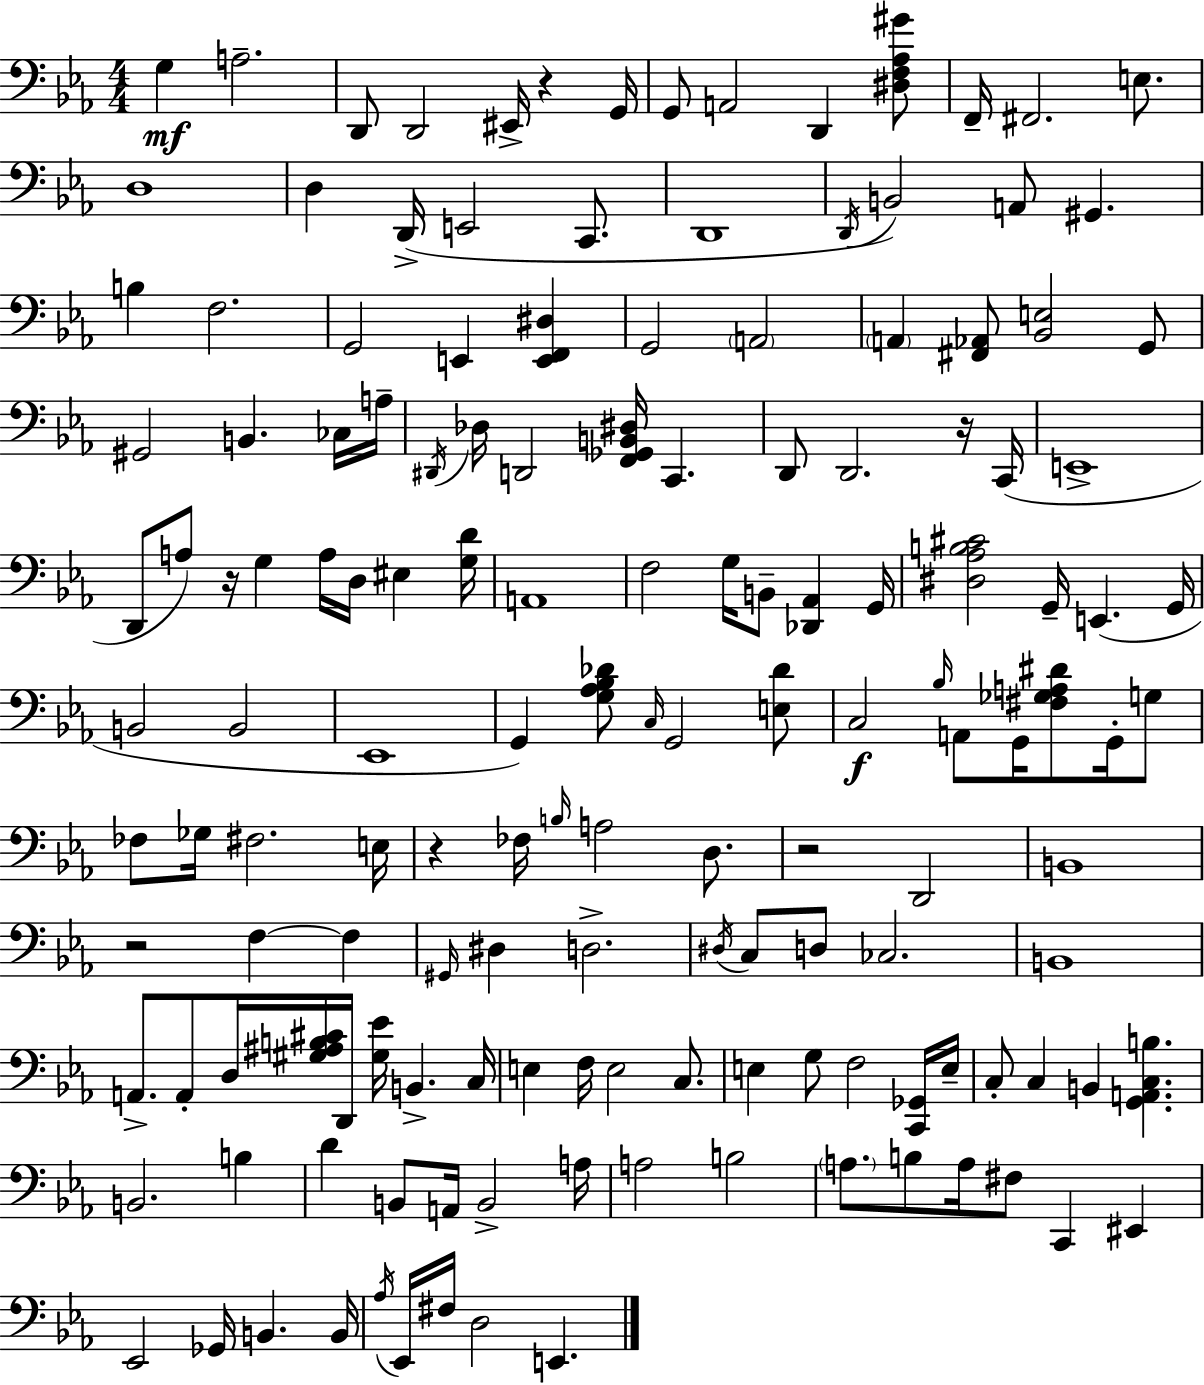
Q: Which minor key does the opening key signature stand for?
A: C minor